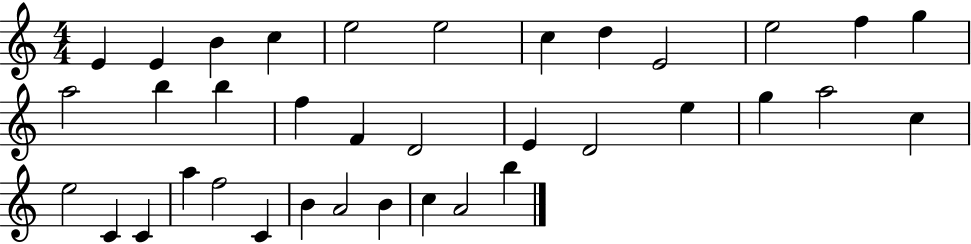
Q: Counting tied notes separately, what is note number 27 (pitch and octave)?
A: C4